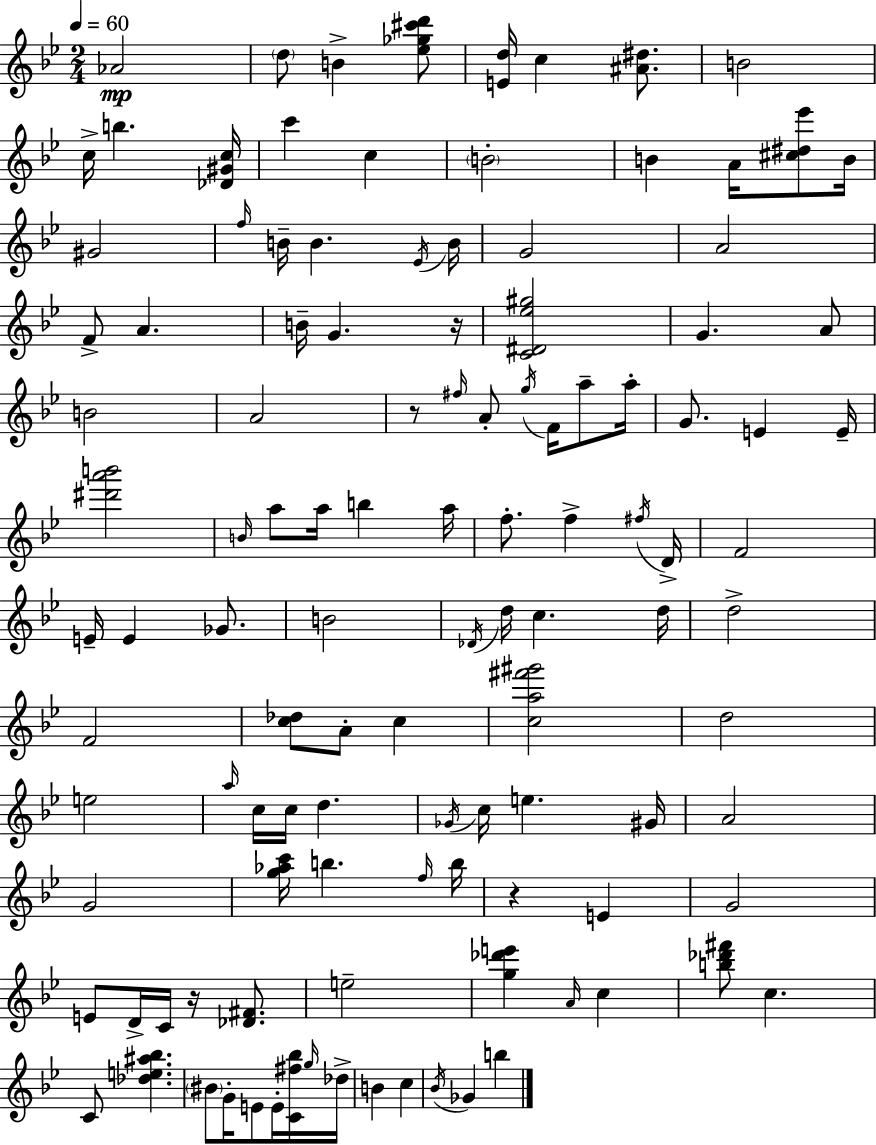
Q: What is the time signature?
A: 2/4